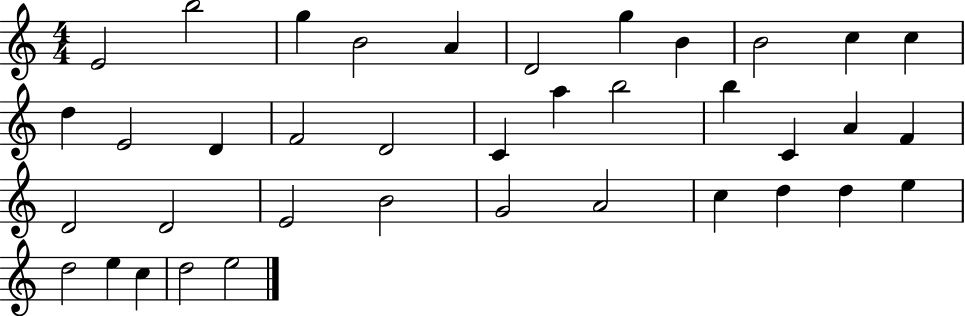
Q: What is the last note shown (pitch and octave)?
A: E5